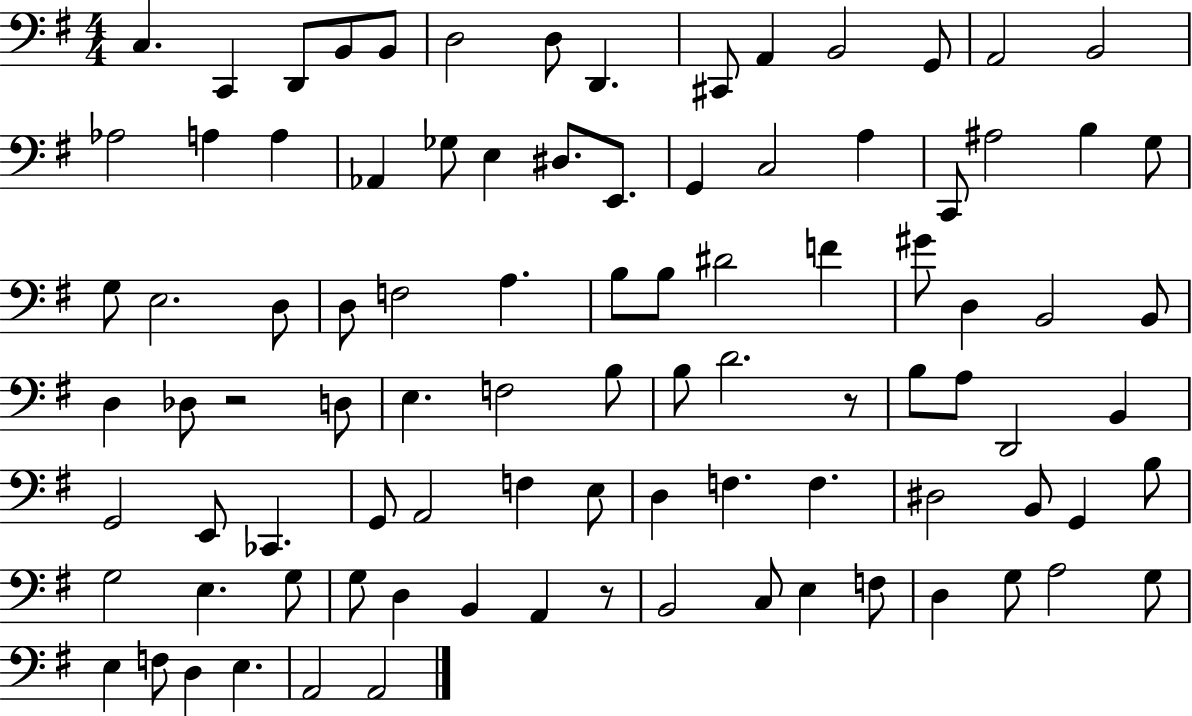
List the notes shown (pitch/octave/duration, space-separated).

C3/q. C2/q D2/e B2/e B2/e D3/h D3/e D2/q. C#2/e A2/q B2/h G2/e A2/h B2/h Ab3/h A3/q A3/q Ab2/q Gb3/e E3/q D#3/e. E2/e. G2/q C3/h A3/q C2/e A#3/h B3/q G3/e G3/e E3/h. D3/e D3/e F3/h A3/q. B3/e B3/e D#4/h F4/q G#4/e D3/q B2/h B2/e D3/q Db3/e R/h D3/e E3/q. F3/h B3/e B3/e D4/h. R/e B3/e A3/e D2/h B2/q G2/h E2/e Cb2/q. G2/e A2/h F3/q E3/e D3/q F3/q. F3/q. D#3/h B2/e G2/q B3/e G3/h E3/q. G3/e G3/e D3/q B2/q A2/q R/e B2/h C3/e E3/q F3/e D3/q G3/e A3/h G3/e E3/q F3/e D3/q E3/q. A2/h A2/h